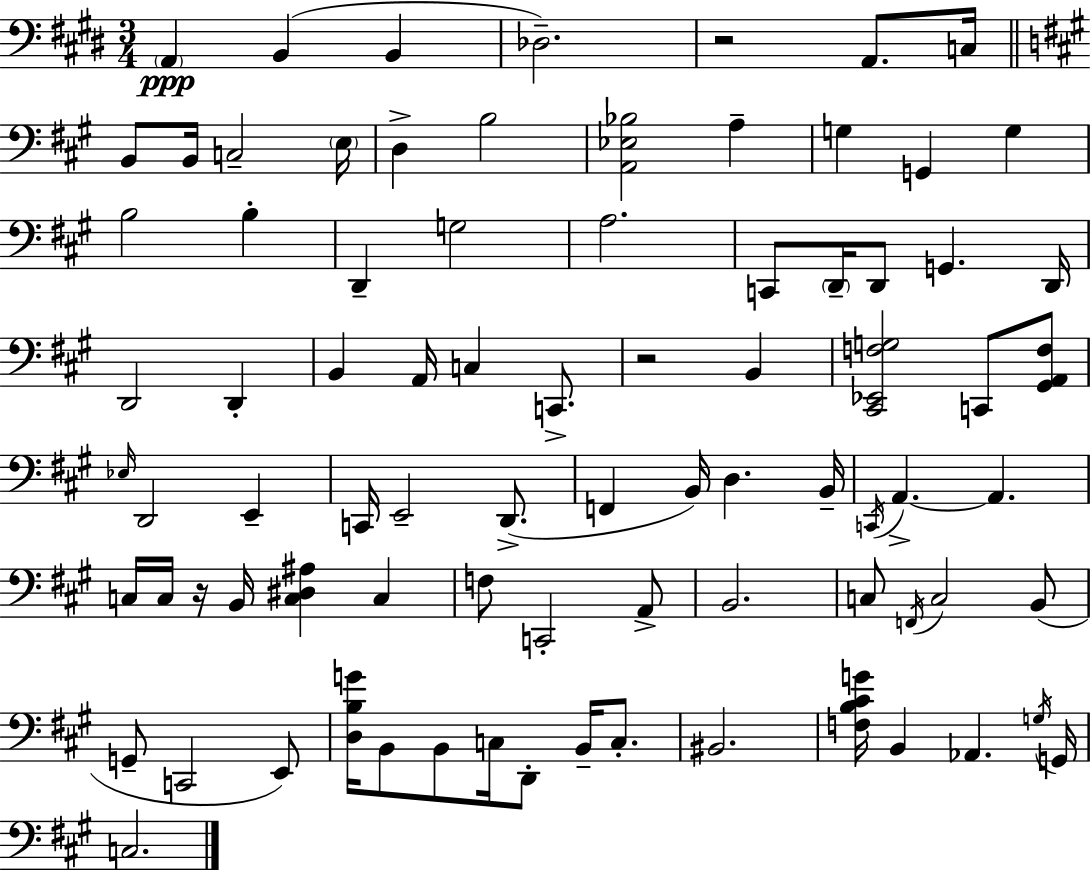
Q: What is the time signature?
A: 3/4